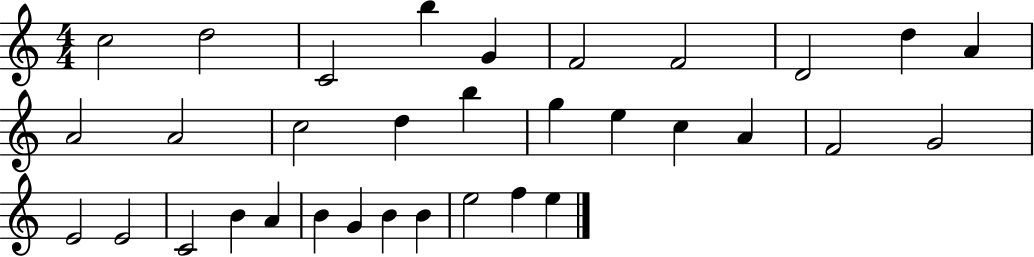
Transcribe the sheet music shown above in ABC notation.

X:1
T:
M:4/4
L:1/8
K:C
c4 d4 | C4 b2 G2 | F4 F4 | D4 d2 A2 |
A4 A4 | c4 d2 b2 | g2 e2 c2 A2 | F4 G4 |
E4 E4 | C4 B2 A2 | B2 G2 B2 B2 | e4 f2 e2 |]